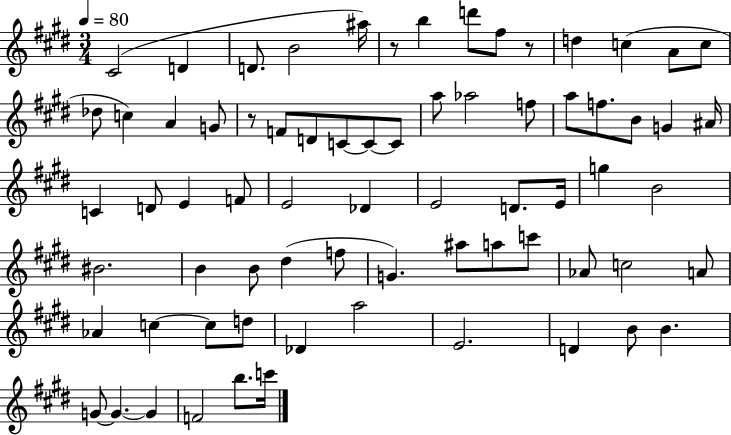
C#4/h D4/q D4/e. B4/h A#5/s R/e B5/q D6/e F#5/e R/e D5/q C5/q A4/e C5/e Db5/e C5/q A4/q G4/e R/e F4/e D4/e C4/e C4/e C4/e A5/e Ab5/h F5/e A5/e F5/e. B4/e G4/q A#4/s C4/q D4/e E4/q F4/e E4/h Db4/q E4/h D4/e. E4/s G5/q B4/h B#4/h. B4/q B4/e D#5/q F5/e G4/q. A#5/e A5/e C6/e Ab4/e C5/h A4/e Ab4/q C5/q C5/e D5/e Db4/q A5/h E4/h. D4/q B4/e B4/q. G4/e G4/q. G4/q F4/h B5/e. C6/s